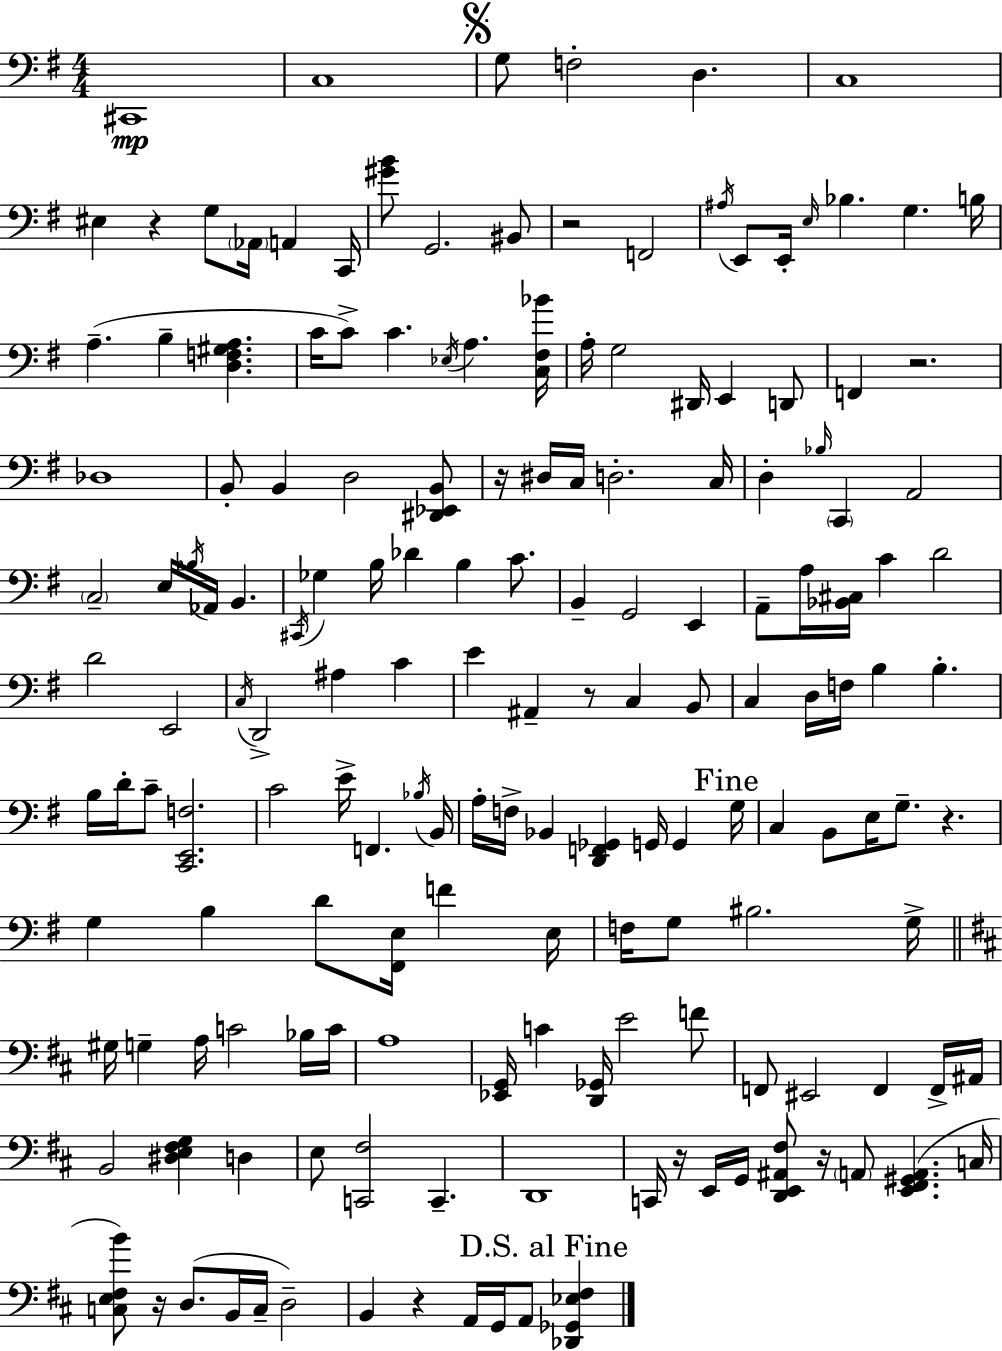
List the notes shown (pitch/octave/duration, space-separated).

C#2/w C3/w G3/e F3/h D3/q. C3/w E#3/q R/q G3/e Ab2/s A2/q C2/s [G#4,B4]/e G2/h. B#2/e R/h F2/h {A#3/s} E2/e E2/s {E3/s} Bb3/q. G3/q. B3/s A3/q. B3/q [D3,F3,G#3,A3]/q. C4/s C4/e C4/q. {Eb3/s} A3/q. [C3,F#3,Bb4]/s A3/s G3/h D#2/s E2/q D2/e F2/q R/h. Db3/w B2/e B2/q D3/h [D#2,Eb2,B2]/e R/s D#3/s C3/s D3/h. C3/s D3/q {Bb3/s} C2/q A2/h C3/h E3/s {Bb3/s} Ab2/s B2/q. {C#2/s} Gb3/q B3/s Db4/q B3/q C4/e. B2/q G2/h E2/q A2/e A3/s [Bb2,C#3]/s C4/q D4/h D4/h E2/h {C3/s} D2/h A#3/q C4/q E4/q A#2/q R/e C3/q B2/e C3/q D3/s F3/s B3/q B3/q. B3/s D4/s C4/e [C2,E2,F3]/h. C4/h E4/s F2/q. {Bb3/s} B2/s A3/s F3/s Bb2/q [D2,F2,Gb2]/q G2/s G2/q G3/s C3/q B2/e E3/s G3/e. R/q. G3/q B3/q D4/e [F#2,E3]/s F4/q E3/s F3/s G3/e B#3/h. G3/s G#3/s G3/q A3/s C4/h Bb3/s C4/s A3/w [Eb2,G2]/s C4/q [D2,Gb2]/s E4/h F4/e F2/e E#2/h F2/q F2/s A#2/s B2/h [D#3,E3,F#3,G3]/q D3/q E3/e [C2,F#3]/h C2/q. D2/w C2/s R/s E2/s G2/s [D2,E2,A#2,F#3]/e R/s A2/e [E2,F#2,G#2,A2]/q. C3/s [C3,E3,F#3,B4]/e R/s D3/e. B2/s C3/s D3/h B2/q R/q A2/s G2/s A2/e [Db2,Gb2,Eb3,F#3]/q